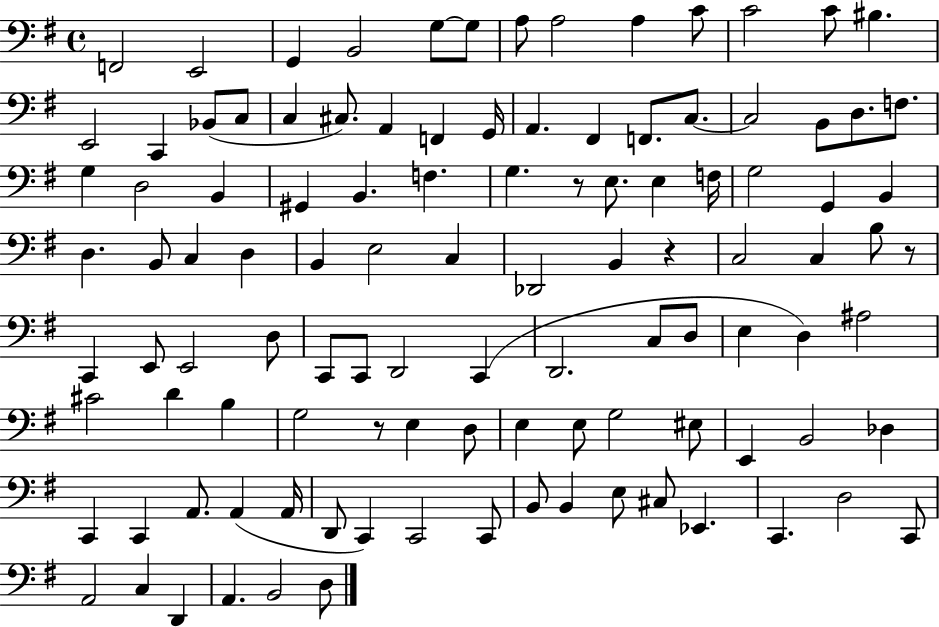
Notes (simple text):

F2/h E2/h G2/q B2/h G3/e G3/e A3/e A3/h A3/q C4/e C4/h C4/e B#3/q. E2/h C2/q Bb2/e C3/e C3/q C#3/e. A2/q F2/q G2/s A2/q. F#2/q F2/e. C3/e. C3/h B2/e D3/e. F3/e. G3/q D3/h B2/q G#2/q B2/q. F3/q. G3/q. R/e E3/e. E3/q F3/s G3/h G2/q B2/q D3/q. B2/e C3/q D3/q B2/q E3/h C3/q Db2/h B2/q R/q C3/h C3/q B3/e R/e C2/q E2/e E2/h D3/e C2/e C2/e D2/h C2/q D2/h. C3/e D3/e E3/q D3/q A#3/h C#4/h D4/q B3/q G3/h R/e E3/q D3/e E3/q E3/e G3/h E#3/e E2/q B2/h Db3/q C2/q C2/q A2/e. A2/q A2/s D2/e C2/q C2/h C2/e B2/e B2/q E3/e C#3/e Eb2/q. C2/q. D3/h C2/e A2/h C3/q D2/q A2/q. B2/h D3/e